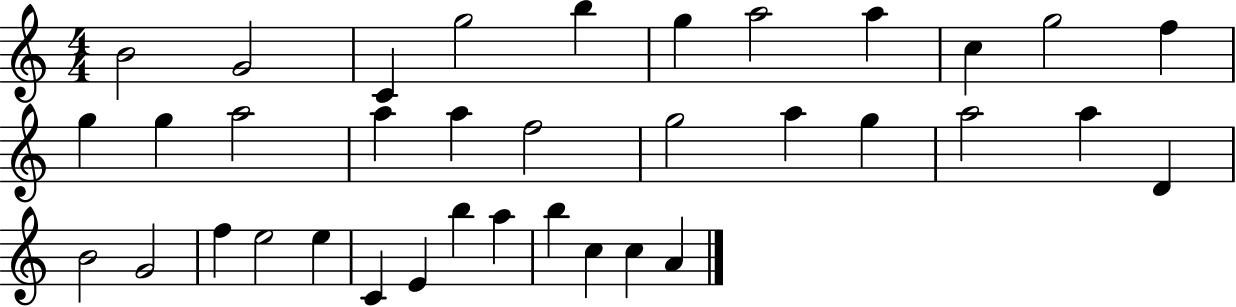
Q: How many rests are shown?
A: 0